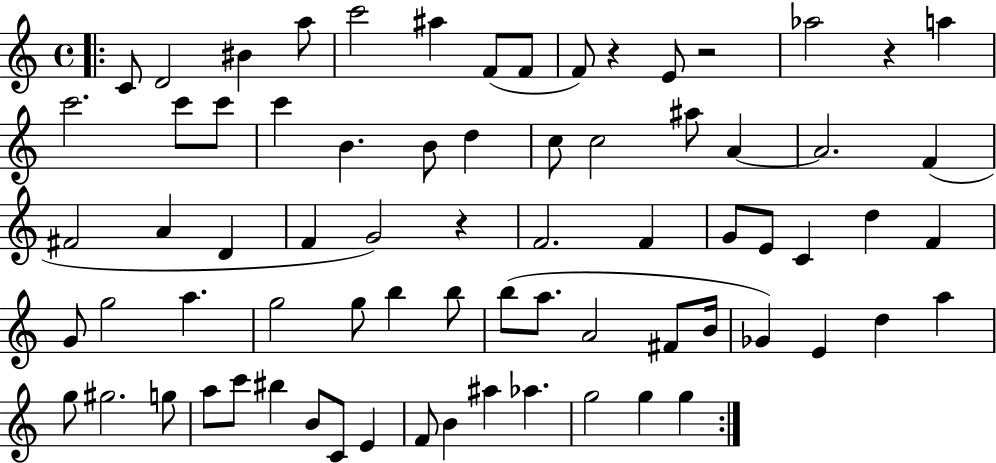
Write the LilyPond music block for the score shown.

{
  \clef treble
  \time 4/4
  \defaultTimeSignature
  \key c \major
  \repeat volta 2 { \bar ".|:" c'8 d'2 bis'4 a''8 | c'''2 ais''4 f'8( f'8 | f'8) r4 e'8 r2 | aes''2 r4 a''4 | \break c'''2. c'''8 c'''8 | c'''4 b'4. b'8 d''4 | c''8 c''2 ais''8 a'4~ | a'2. f'4( | \break fis'2 a'4 d'4 | f'4 g'2) r4 | f'2. f'4 | g'8 e'8 c'4 d''4 f'4 | \break g'8 g''2 a''4. | g''2 g''8 b''4 b''8 | b''8( a''8. a'2 fis'8 b'16 | ges'4) e'4 d''4 a''4 | \break g''8 gis''2. g''8 | a''8 c'''8 bis''4 b'8 c'8 e'4 | f'8 b'4 ais''4 aes''4. | g''2 g''4 g''4 | \break }
}